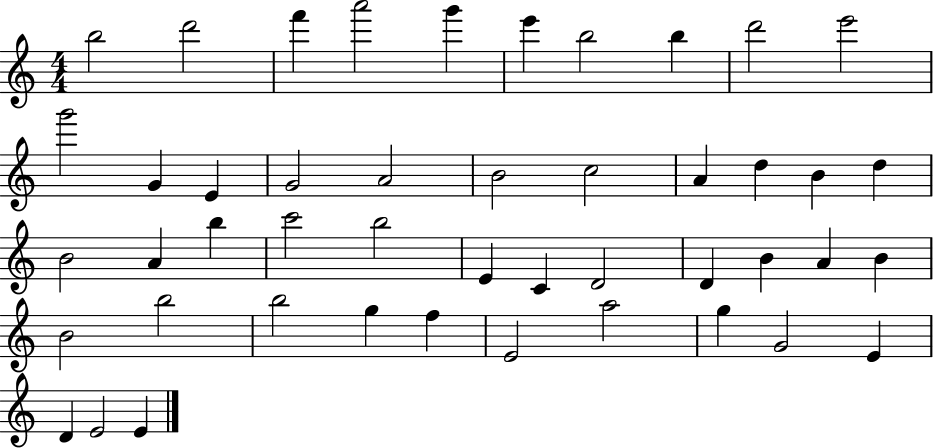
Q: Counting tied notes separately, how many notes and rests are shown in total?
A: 46